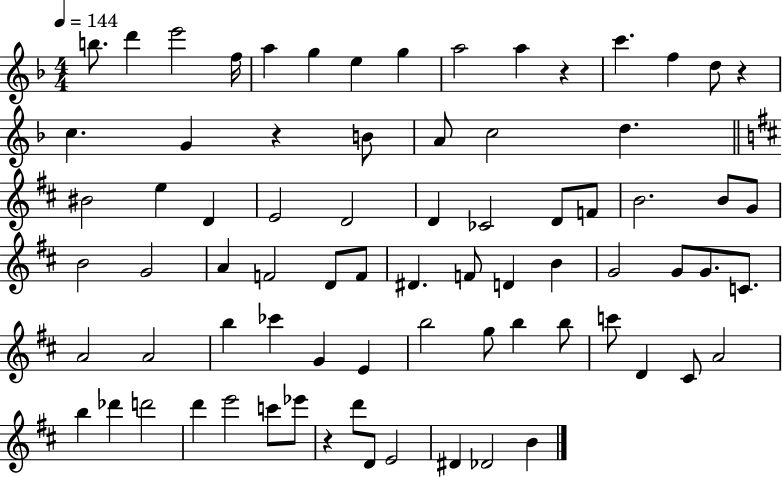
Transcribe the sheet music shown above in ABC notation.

X:1
T:
M:4/4
L:1/8
Q:1/4=144
K:F
=b3/2 d'2 e'4 f/2 | a2 g2 e2 g2 | a4 a2 z2 | c'3 f2 d z2 |
c3 G2 z2 =B | A c4 d3 ||
K:Bm
^B4 e2 D2 | E4 D4 | D2 _C4 D =F | B6 B G |
B4 G4 | A2 =F4 D =F | ^D3 =F =D2 B2 | G4 G G3/2 =C3/2 |
A4 A4 | b2 _c'2 G2 E2 | b4 g b2 b | =c' D2 ^C A4 |
b2 _d'2 =d'4 | d'2 e'4 =c' _e' | z2 d' D E4 | ^D2 _D4 B2 |]